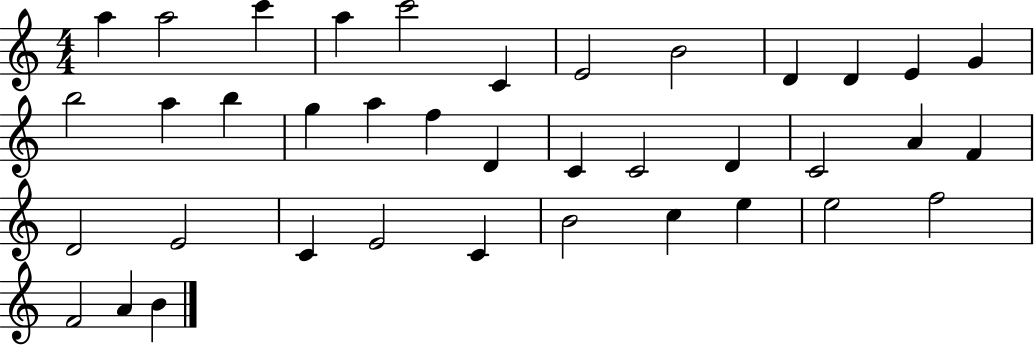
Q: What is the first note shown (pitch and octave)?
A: A5